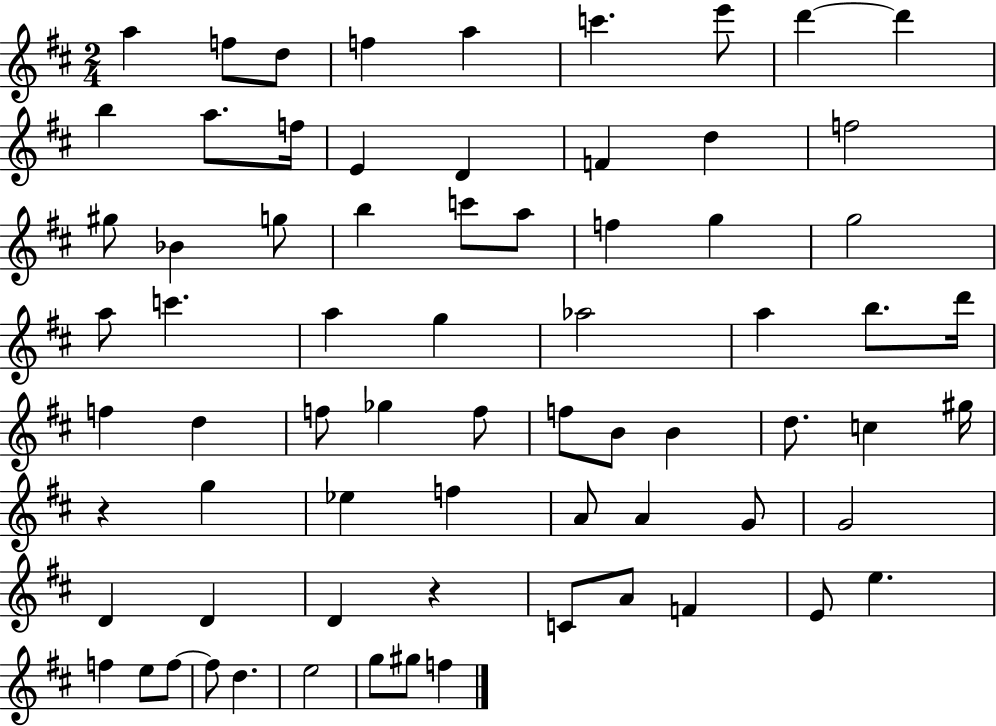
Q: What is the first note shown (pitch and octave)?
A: A5